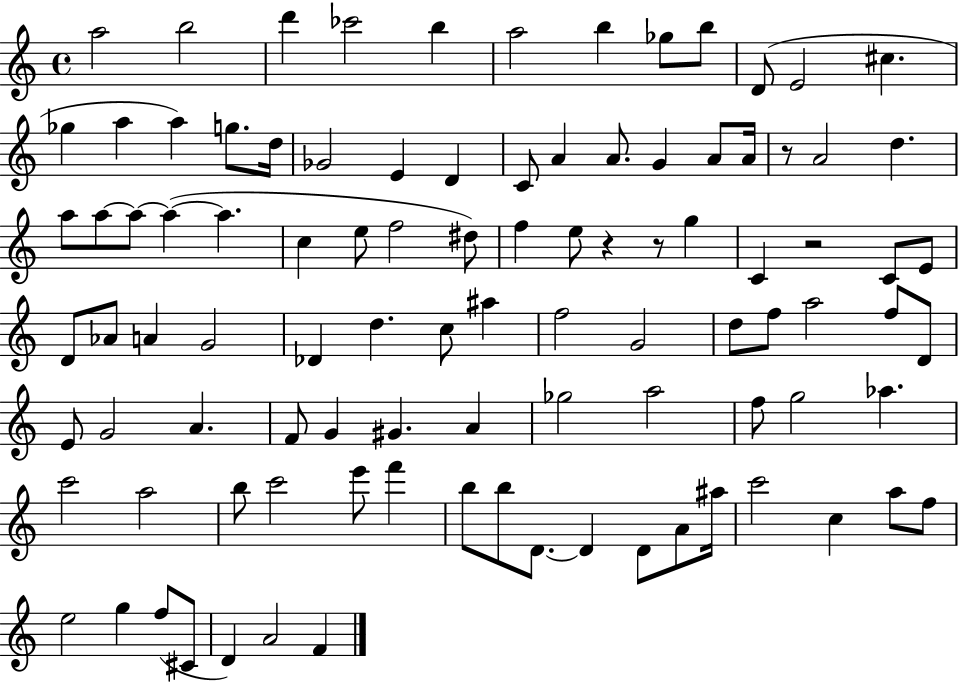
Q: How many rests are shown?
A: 4